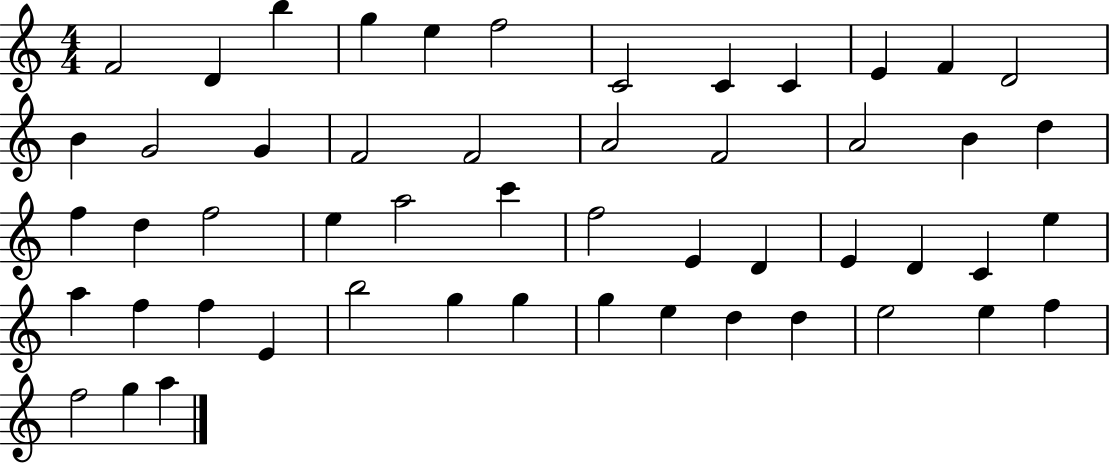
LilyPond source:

{
  \clef treble
  \numericTimeSignature
  \time 4/4
  \key c \major
  f'2 d'4 b''4 | g''4 e''4 f''2 | c'2 c'4 c'4 | e'4 f'4 d'2 | \break b'4 g'2 g'4 | f'2 f'2 | a'2 f'2 | a'2 b'4 d''4 | \break f''4 d''4 f''2 | e''4 a''2 c'''4 | f''2 e'4 d'4 | e'4 d'4 c'4 e''4 | \break a''4 f''4 f''4 e'4 | b''2 g''4 g''4 | g''4 e''4 d''4 d''4 | e''2 e''4 f''4 | \break f''2 g''4 a''4 | \bar "|."
}